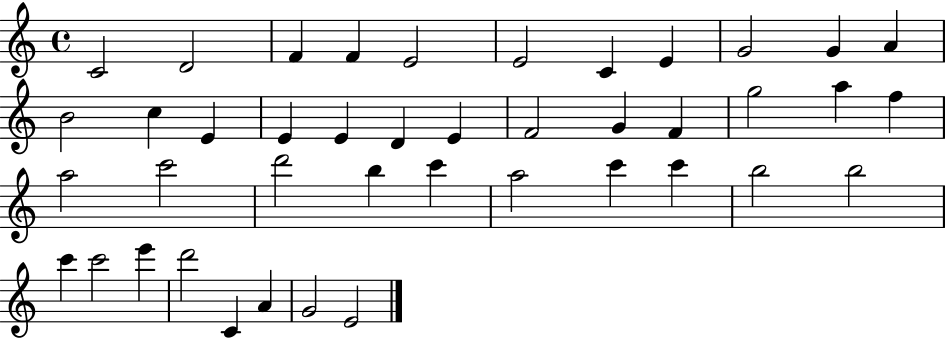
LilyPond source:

{
  \clef treble
  \time 4/4
  \defaultTimeSignature
  \key c \major
  c'2 d'2 | f'4 f'4 e'2 | e'2 c'4 e'4 | g'2 g'4 a'4 | \break b'2 c''4 e'4 | e'4 e'4 d'4 e'4 | f'2 g'4 f'4 | g''2 a''4 f''4 | \break a''2 c'''2 | d'''2 b''4 c'''4 | a''2 c'''4 c'''4 | b''2 b''2 | \break c'''4 c'''2 e'''4 | d'''2 c'4 a'4 | g'2 e'2 | \bar "|."
}